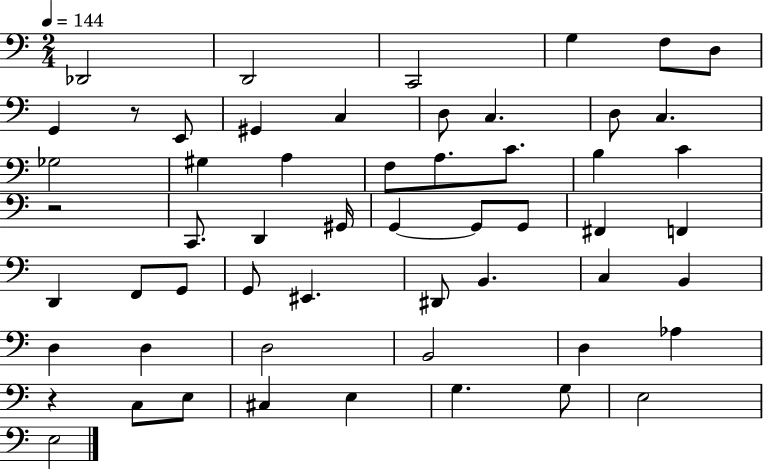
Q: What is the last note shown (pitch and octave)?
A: E3